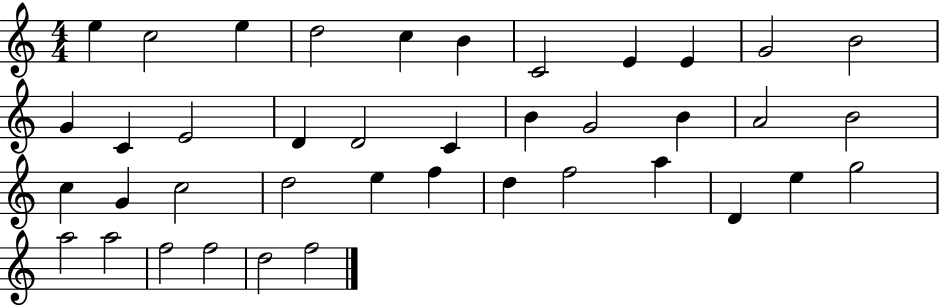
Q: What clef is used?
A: treble